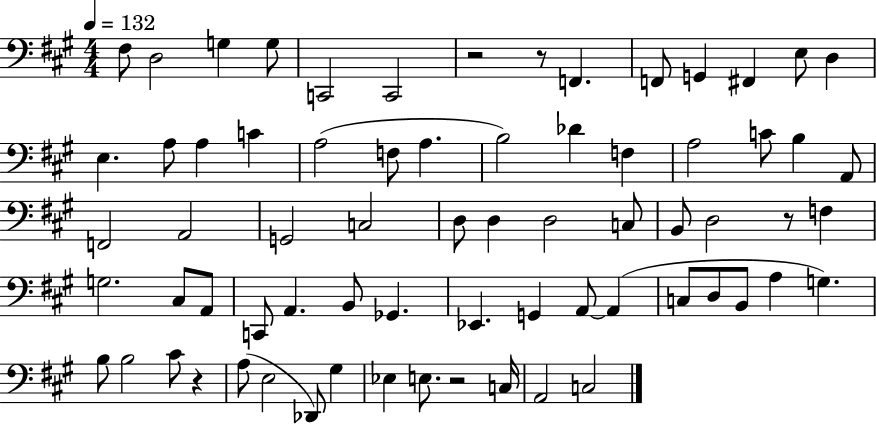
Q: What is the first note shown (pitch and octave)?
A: F#3